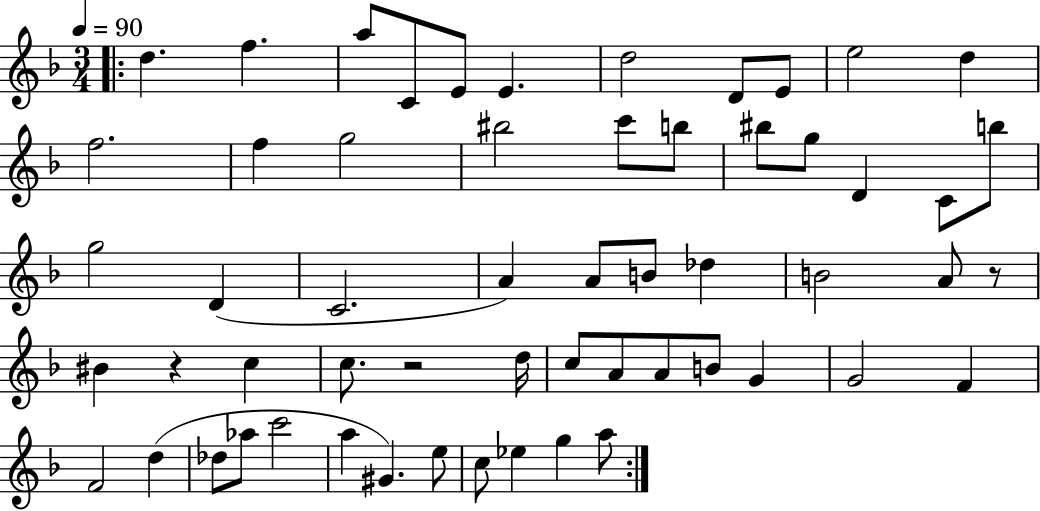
{
  \clef treble
  \numericTimeSignature
  \time 3/4
  \key f \major
  \tempo 4 = 90
  \repeat volta 2 { \bar ".|:" d''4. f''4. | a''8 c'8 e'8 e'4. | d''2 d'8 e'8 | e''2 d''4 | \break f''2. | f''4 g''2 | bis''2 c'''8 b''8 | bis''8 g''8 d'4 c'8 b''8 | \break g''2 d'4( | c'2. | a'4) a'8 b'8 des''4 | b'2 a'8 r8 | \break bis'4 r4 c''4 | c''8. r2 d''16 | c''8 a'8 a'8 b'8 g'4 | g'2 f'4 | \break f'2 d''4( | des''8 aes''8 c'''2 | a''4 gis'4.) e''8 | c''8 ees''4 g''4 a''8 | \break }
}